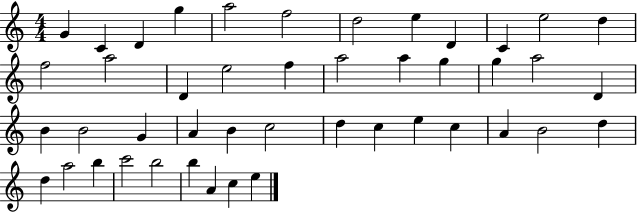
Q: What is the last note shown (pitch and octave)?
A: E5